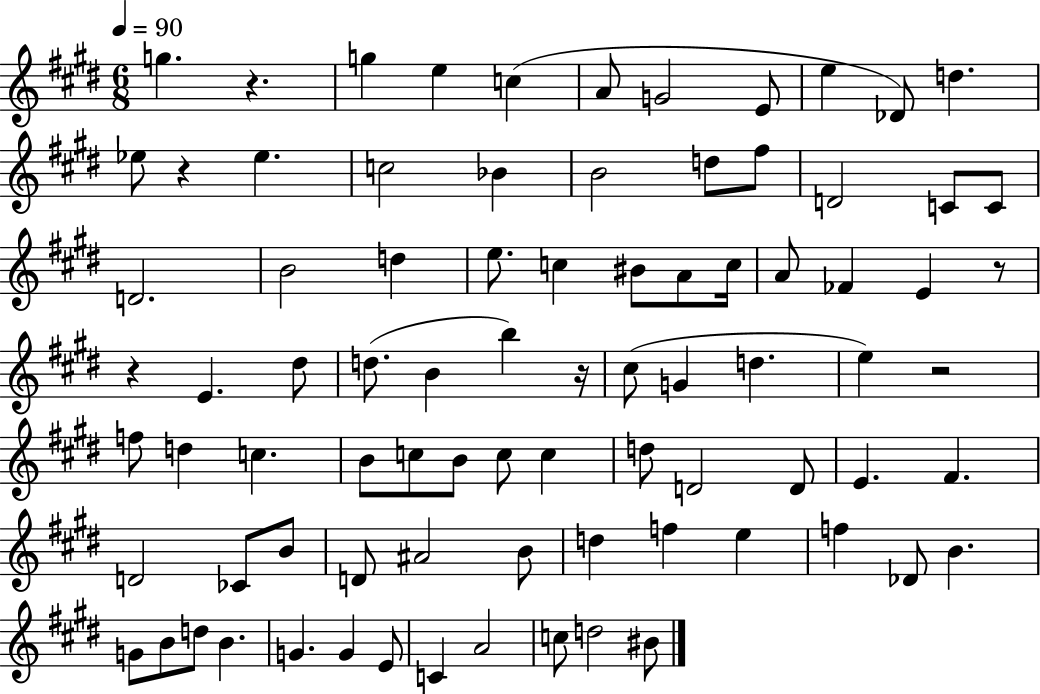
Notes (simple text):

G5/q. R/q. G5/q E5/q C5/q A4/e G4/h E4/e E5/q Db4/e D5/q. Eb5/e R/q Eb5/q. C5/h Bb4/q B4/h D5/e F#5/e D4/h C4/e C4/e D4/h. B4/h D5/q E5/e. C5/q B#4/e A4/e C5/s A4/e Fb4/q E4/q R/e R/q E4/q. D#5/e D5/e. B4/q B5/q R/s C#5/e G4/q D5/q. E5/q R/h F5/e D5/q C5/q. B4/e C5/e B4/e C5/e C5/q D5/e D4/h D4/e E4/q. F#4/q. D4/h Cb4/e B4/e D4/e A#4/h B4/e D5/q F5/q E5/q F5/q Db4/e B4/q. G4/e B4/e D5/e B4/q. G4/q. G4/q E4/e C4/q A4/h C5/e D5/h B#4/e